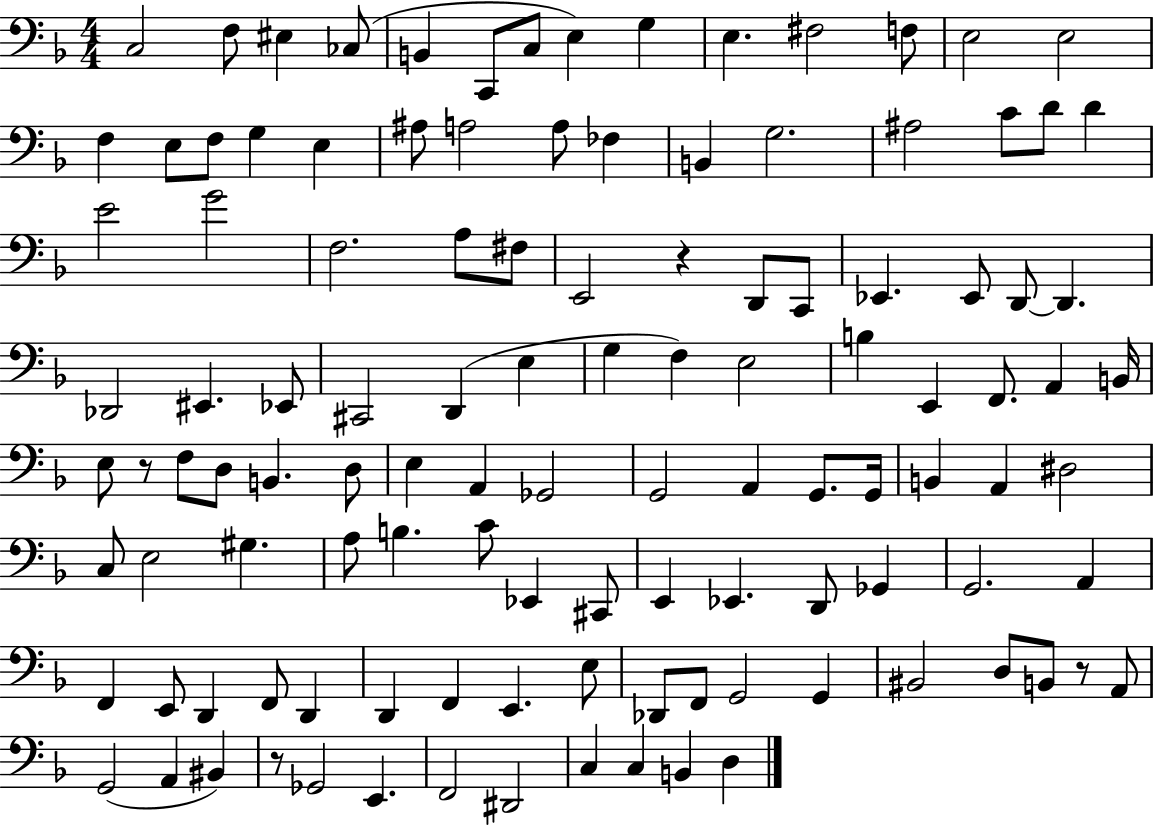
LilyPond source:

{
  \clef bass
  \numericTimeSignature
  \time 4/4
  \key f \major
  c2 f8 eis4 ces8( | b,4 c,8 c8 e4) g4 | e4. fis2 f8 | e2 e2 | \break f4 e8 f8 g4 e4 | ais8 a2 a8 fes4 | b,4 g2. | ais2 c'8 d'8 d'4 | \break e'2 g'2 | f2. a8 fis8 | e,2 r4 d,8 c,8 | ees,4. ees,8 d,8~ d,4. | \break des,2 eis,4. ees,8 | cis,2 d,4( e4 | g4 f4) e2 | b4 e,4 f,8. a,4 b,16 | \break e8 r8 f8 d8 b,4. d8 | e4 a,4 ges,2 | g,2 a,4 g,8. g,16 | b,4 a,4 dis2 | \break c8 e2 gis4. | a8 b4. c'8 ees,4 cis,8 | e,4 ees,4. d,8 ges,4 | g,2. a,4 | \break f,4 e,8 d,4 f,8 d,4 | d,4 f,4 e,4. e8 | des,8 f,8 g,2 g,4 | bis,2 d8 b,8 r8 a,8 | \break g,2( a,4 bis,4) | r8 ges,2 e,4. | f,2 dis,2 | c4 c4 b,4 d4 | \break \bar "|."
}